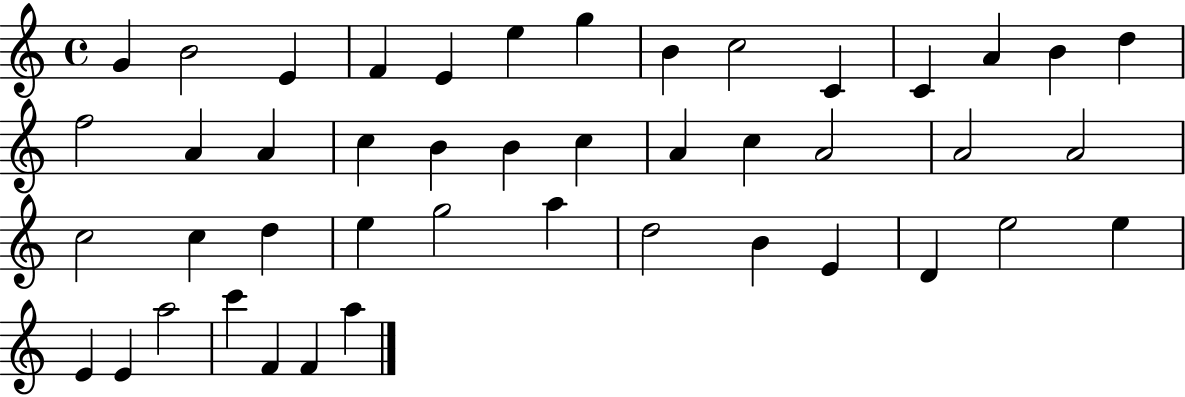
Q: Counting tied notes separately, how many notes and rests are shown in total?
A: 45